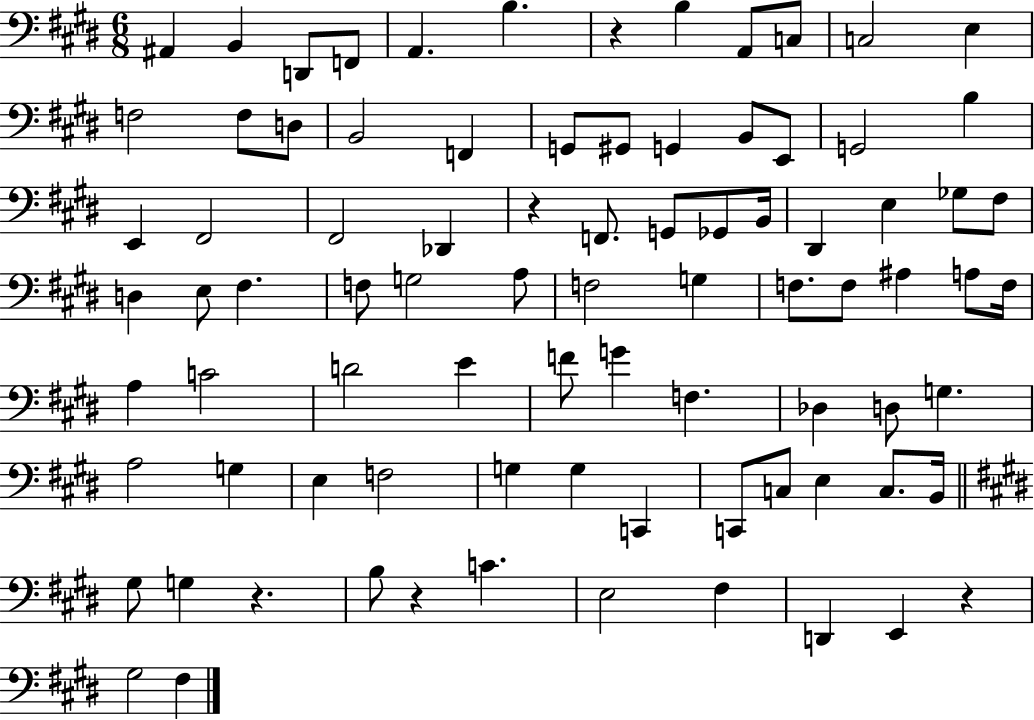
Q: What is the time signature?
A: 6/8